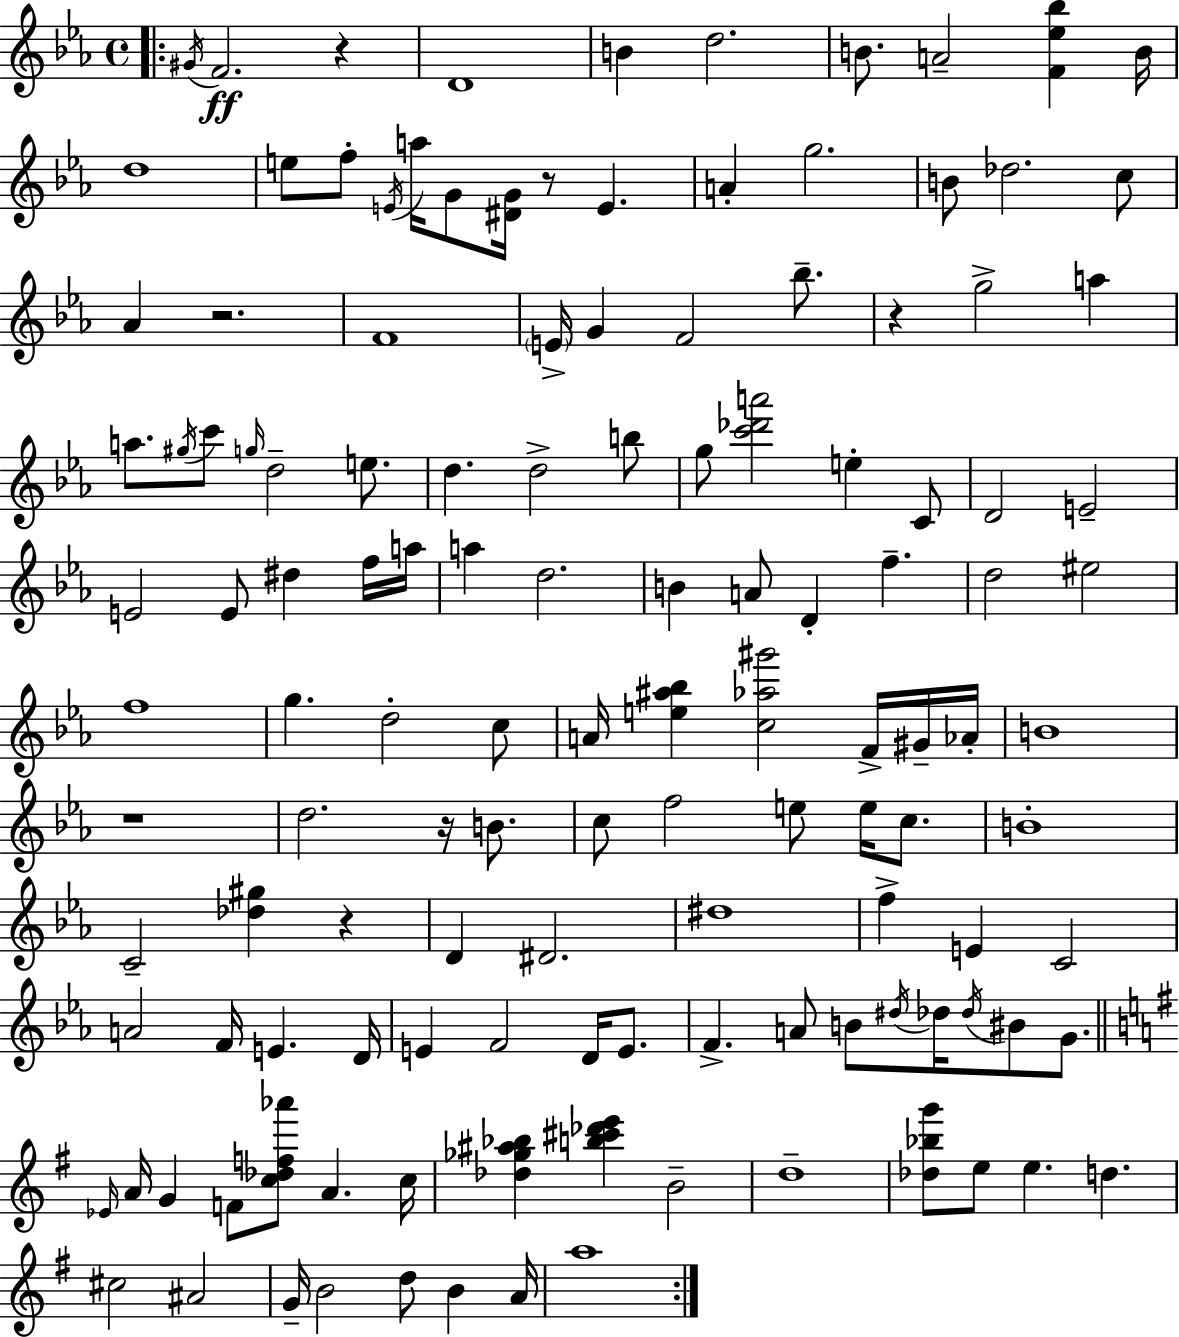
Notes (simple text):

{G#4/s} F4/h. R/q D4/w B4/q D5/h. B4/e. A4/h [F4,Eb5,Bb5]/q B4/s D5/w E5/e F5/e {E4/s} A5/s G4/e [D#4,G4]/s R/e E4/q. A4/q G5/h. B4/e Db5/h. C5/e Ab4/q R/h. F4/w E4/s G4/q F4/h Bb5/e. R/q G5/h A5/q A5/e. {G#5/s} C6/e {G5/s} D5/h E5/e. D5/q. D5/h B5/e G5/e [C6,Db6,A6]/h E5/q C4/e D4/h E4/h E4/h E4/e D#5/q F5/s A5/s A5/q D5/h. B4/q A4/e D4/q F5/q. D5/h E#5/h F5/w G5/q. D5/h C5/e A4/s [E5,A#5,Bb5]/q [C5,Ab5,G#6]/h F4/s G#4/s Ab4/s B4/w R/w D5/h. R/s B4/e. C5/e F5/h E5/e E5/s C5/e. B4/w C4/h [Db5,G#5]/q R/q D4/q D#4/h. D#5/w F5/q E4/q C4/h A4/h F4/s E4/q. D4/s E4/q F4/h D4/s E4/e. F4/q. A4/e B4/e {D#5/s} Db5/s {Db5/s} B#4/e G4/e. {Eb4/s} A4/s G4/q F4/e [C5,Db5,F5,Ab6]/e A4/q. C5/s [Db5,Gb5,A#5,Bb5]/q [B5,C#6,Db6,E6]/q B4/h D5/w [Db5,Bb5,G6]/e E5/e E5/q. D5/q. C#5/h A#4/h G4/s B4/h D5/e B4/q A4/s A5/w